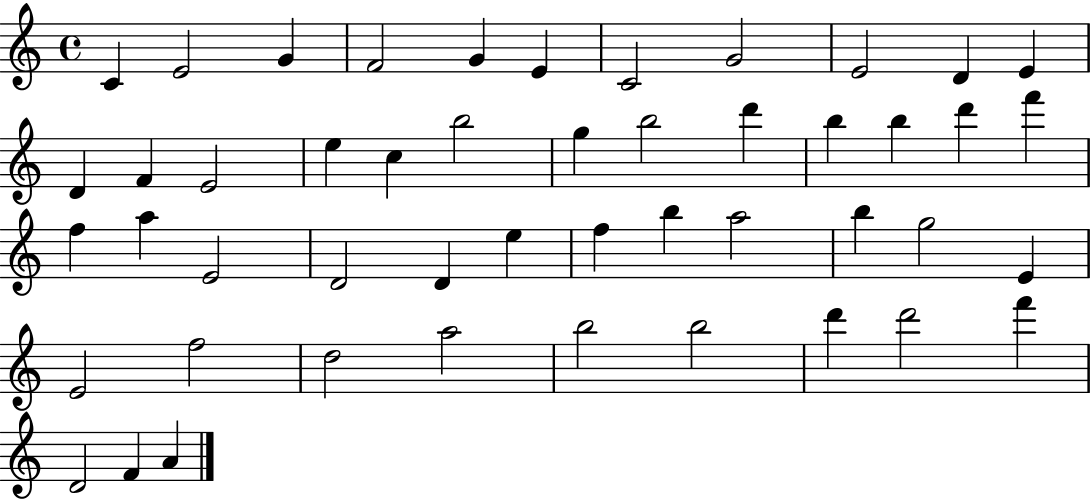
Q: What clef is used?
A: treble